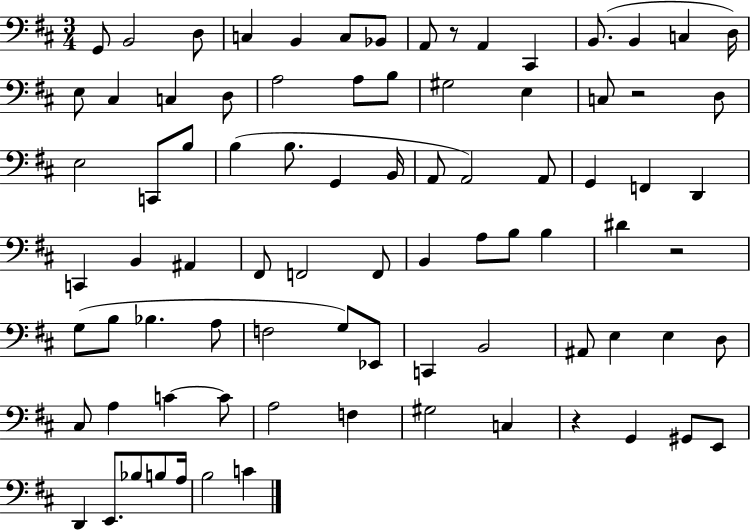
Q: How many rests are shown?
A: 4